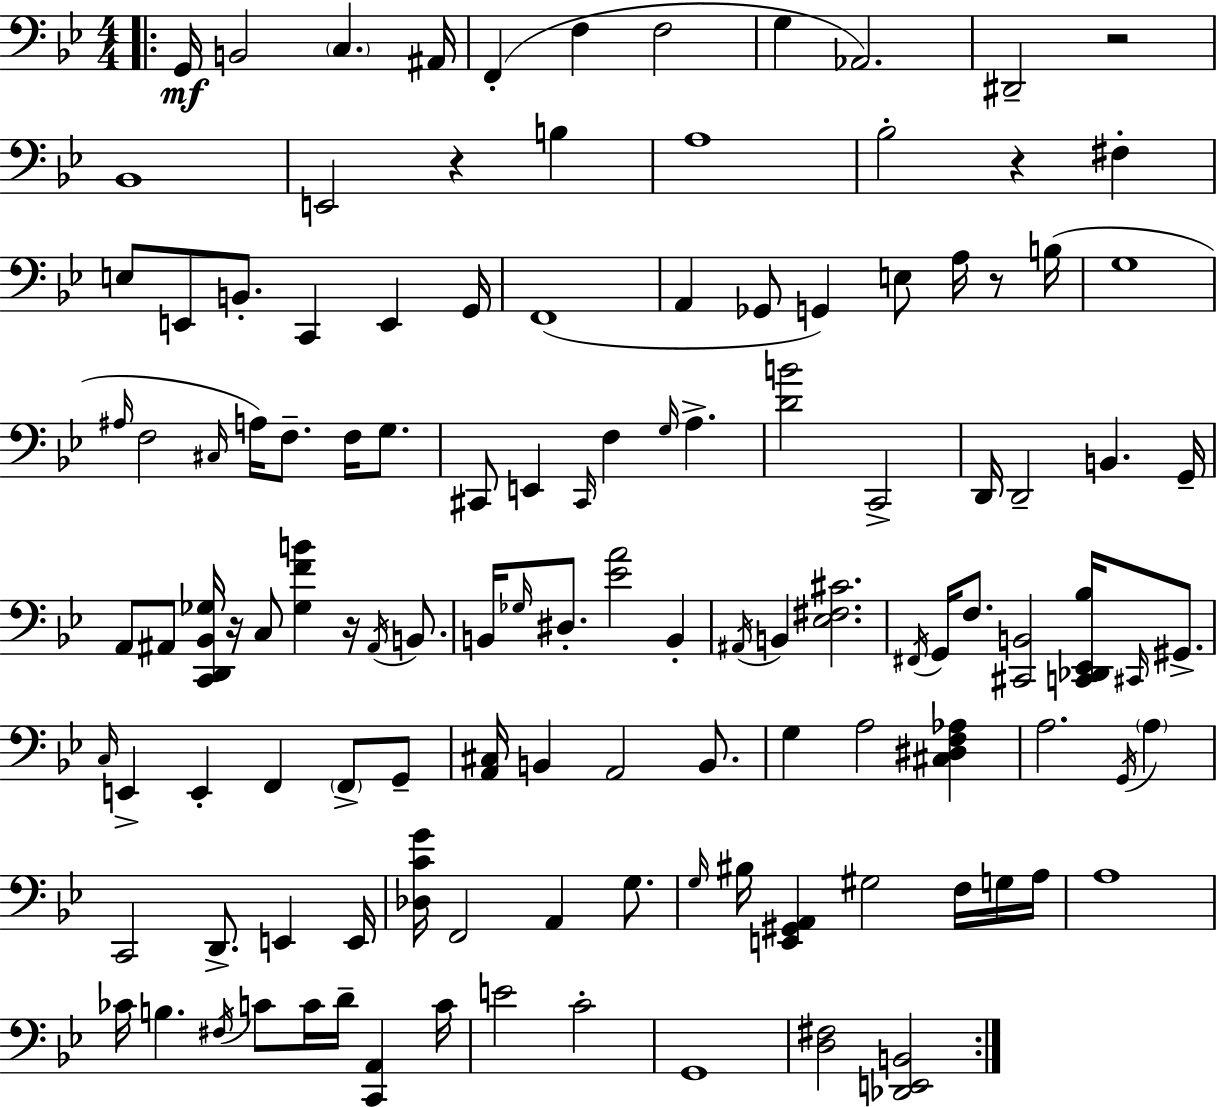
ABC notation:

X:1
T:
M:4/4
L:1/8
K:Bb clef=bass
|: !mf!G,,/2 =B,,4 C,3 ^A,,/2 | (.F,,2 F,2 F,4 | G,2 _A,,6) | !tenuto!^D,,4 z4 |
B,,8 | =E,,4 z2 =B,2 | A,8 | .B,4 z2 .^F,2 |
=E, =E,, .=B,,3/2 C,,2 =E,,2 G,,/2 | (F,,8 | A,,2 _G,, =G,,2) =E, A,/2 z (=B,/2 | G,8 |
{^A,/2} F,4 {^C,/2} =A,/2) !tenuto!F,3/2 F,/2 G,3/2 | ^C,, =E,,2 {^C,,/2} F,2 {G,/2} !accent!A,3 | [D=B]4 !accent!C,,4 | D,,/2 !tenuto!D,,4 =B,,3 !tenuto!G,,/2 |
A,, ^A,, [C,,D,,B,,_G,]/2 z/2 C, [_G,F=B]2 z/2 {/^A,,/2} =B,,3/2 | =B,,/2 {_G,/2} .^D,3/2 [EA]4 .=B,,2 | {/^A,,/2} =B,,2 [E,^F,^C]6 | {/^F,,/2} G,,/2 =F,3/2 [^C,,=B,,]4 [=C,,_D,,E,,_B,]/2 {^C,,/2} !accent!^G,,3/2 |
{C,/2} !accent!=E,,2 .=E,,2 F,,2 !accent!F,, !tenuto!G,, | [A,,^C,]/2 =B,,2 A,,4 =B,,3/2 | G,2 A,4 [^C,^D,F,_A,]2 | A,6 {/G,,/2} A,2 |
C,,4 !accent!D,,3/2 =E,,2 =E,,/2 | [_D,CG]/2 F,,4 A,,2 G,3/2 | {G,/2} ^B,/2 [=E,,^G,,A,,]2 ^G,4 F,/2 =G,/2 A,/2 | A,8 |
_C/2 =B,3 {/^F,/2} =C =C/2 !tenuto!D/2 [=C,,A,,]2 =C/2 | =E4 .C4 | G,,8 | [D,^F,]4 [_D,,=E,,=B,,]4 :|